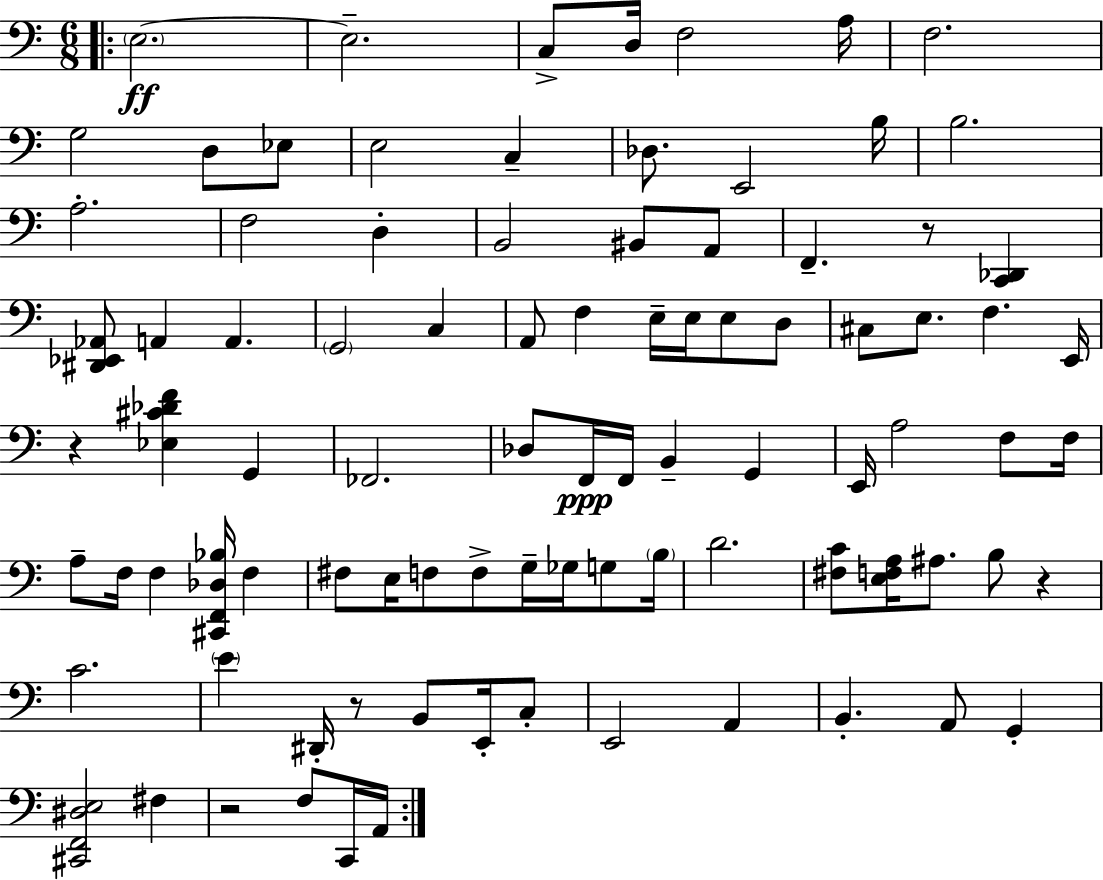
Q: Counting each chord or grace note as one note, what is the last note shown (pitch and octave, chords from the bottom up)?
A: A2